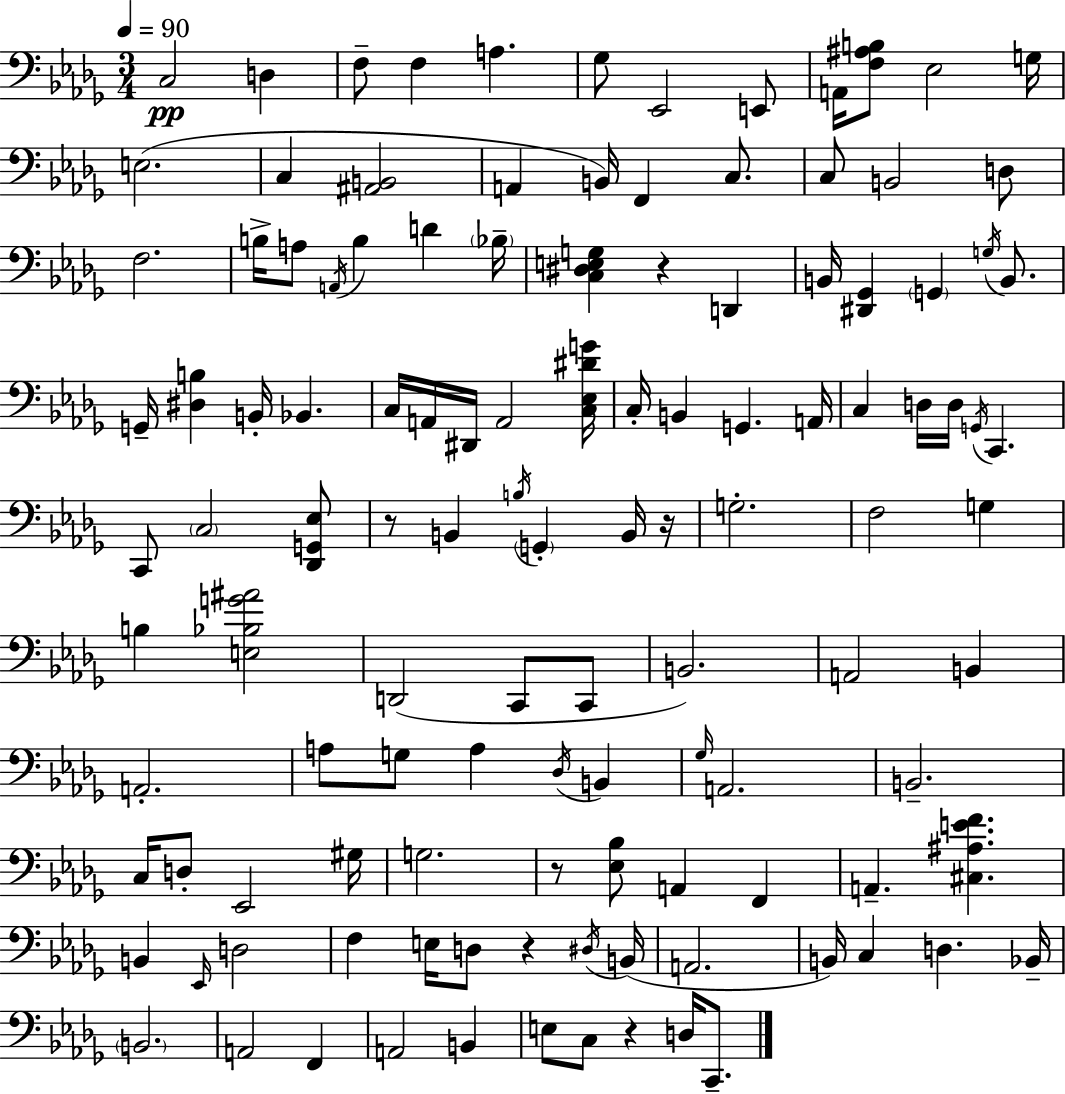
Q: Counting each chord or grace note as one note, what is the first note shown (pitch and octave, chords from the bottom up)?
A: C3